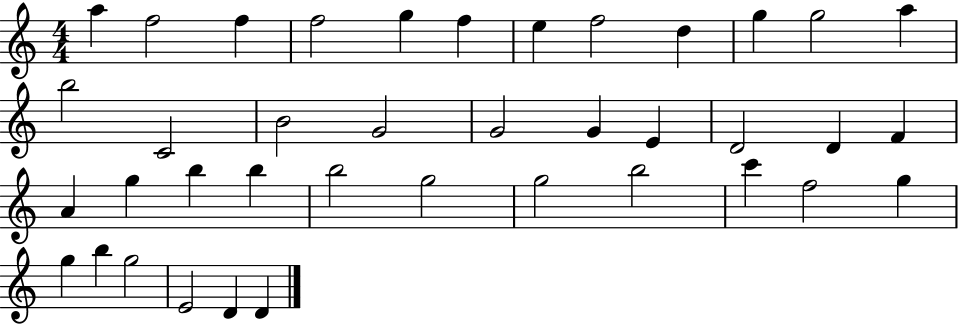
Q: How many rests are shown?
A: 0